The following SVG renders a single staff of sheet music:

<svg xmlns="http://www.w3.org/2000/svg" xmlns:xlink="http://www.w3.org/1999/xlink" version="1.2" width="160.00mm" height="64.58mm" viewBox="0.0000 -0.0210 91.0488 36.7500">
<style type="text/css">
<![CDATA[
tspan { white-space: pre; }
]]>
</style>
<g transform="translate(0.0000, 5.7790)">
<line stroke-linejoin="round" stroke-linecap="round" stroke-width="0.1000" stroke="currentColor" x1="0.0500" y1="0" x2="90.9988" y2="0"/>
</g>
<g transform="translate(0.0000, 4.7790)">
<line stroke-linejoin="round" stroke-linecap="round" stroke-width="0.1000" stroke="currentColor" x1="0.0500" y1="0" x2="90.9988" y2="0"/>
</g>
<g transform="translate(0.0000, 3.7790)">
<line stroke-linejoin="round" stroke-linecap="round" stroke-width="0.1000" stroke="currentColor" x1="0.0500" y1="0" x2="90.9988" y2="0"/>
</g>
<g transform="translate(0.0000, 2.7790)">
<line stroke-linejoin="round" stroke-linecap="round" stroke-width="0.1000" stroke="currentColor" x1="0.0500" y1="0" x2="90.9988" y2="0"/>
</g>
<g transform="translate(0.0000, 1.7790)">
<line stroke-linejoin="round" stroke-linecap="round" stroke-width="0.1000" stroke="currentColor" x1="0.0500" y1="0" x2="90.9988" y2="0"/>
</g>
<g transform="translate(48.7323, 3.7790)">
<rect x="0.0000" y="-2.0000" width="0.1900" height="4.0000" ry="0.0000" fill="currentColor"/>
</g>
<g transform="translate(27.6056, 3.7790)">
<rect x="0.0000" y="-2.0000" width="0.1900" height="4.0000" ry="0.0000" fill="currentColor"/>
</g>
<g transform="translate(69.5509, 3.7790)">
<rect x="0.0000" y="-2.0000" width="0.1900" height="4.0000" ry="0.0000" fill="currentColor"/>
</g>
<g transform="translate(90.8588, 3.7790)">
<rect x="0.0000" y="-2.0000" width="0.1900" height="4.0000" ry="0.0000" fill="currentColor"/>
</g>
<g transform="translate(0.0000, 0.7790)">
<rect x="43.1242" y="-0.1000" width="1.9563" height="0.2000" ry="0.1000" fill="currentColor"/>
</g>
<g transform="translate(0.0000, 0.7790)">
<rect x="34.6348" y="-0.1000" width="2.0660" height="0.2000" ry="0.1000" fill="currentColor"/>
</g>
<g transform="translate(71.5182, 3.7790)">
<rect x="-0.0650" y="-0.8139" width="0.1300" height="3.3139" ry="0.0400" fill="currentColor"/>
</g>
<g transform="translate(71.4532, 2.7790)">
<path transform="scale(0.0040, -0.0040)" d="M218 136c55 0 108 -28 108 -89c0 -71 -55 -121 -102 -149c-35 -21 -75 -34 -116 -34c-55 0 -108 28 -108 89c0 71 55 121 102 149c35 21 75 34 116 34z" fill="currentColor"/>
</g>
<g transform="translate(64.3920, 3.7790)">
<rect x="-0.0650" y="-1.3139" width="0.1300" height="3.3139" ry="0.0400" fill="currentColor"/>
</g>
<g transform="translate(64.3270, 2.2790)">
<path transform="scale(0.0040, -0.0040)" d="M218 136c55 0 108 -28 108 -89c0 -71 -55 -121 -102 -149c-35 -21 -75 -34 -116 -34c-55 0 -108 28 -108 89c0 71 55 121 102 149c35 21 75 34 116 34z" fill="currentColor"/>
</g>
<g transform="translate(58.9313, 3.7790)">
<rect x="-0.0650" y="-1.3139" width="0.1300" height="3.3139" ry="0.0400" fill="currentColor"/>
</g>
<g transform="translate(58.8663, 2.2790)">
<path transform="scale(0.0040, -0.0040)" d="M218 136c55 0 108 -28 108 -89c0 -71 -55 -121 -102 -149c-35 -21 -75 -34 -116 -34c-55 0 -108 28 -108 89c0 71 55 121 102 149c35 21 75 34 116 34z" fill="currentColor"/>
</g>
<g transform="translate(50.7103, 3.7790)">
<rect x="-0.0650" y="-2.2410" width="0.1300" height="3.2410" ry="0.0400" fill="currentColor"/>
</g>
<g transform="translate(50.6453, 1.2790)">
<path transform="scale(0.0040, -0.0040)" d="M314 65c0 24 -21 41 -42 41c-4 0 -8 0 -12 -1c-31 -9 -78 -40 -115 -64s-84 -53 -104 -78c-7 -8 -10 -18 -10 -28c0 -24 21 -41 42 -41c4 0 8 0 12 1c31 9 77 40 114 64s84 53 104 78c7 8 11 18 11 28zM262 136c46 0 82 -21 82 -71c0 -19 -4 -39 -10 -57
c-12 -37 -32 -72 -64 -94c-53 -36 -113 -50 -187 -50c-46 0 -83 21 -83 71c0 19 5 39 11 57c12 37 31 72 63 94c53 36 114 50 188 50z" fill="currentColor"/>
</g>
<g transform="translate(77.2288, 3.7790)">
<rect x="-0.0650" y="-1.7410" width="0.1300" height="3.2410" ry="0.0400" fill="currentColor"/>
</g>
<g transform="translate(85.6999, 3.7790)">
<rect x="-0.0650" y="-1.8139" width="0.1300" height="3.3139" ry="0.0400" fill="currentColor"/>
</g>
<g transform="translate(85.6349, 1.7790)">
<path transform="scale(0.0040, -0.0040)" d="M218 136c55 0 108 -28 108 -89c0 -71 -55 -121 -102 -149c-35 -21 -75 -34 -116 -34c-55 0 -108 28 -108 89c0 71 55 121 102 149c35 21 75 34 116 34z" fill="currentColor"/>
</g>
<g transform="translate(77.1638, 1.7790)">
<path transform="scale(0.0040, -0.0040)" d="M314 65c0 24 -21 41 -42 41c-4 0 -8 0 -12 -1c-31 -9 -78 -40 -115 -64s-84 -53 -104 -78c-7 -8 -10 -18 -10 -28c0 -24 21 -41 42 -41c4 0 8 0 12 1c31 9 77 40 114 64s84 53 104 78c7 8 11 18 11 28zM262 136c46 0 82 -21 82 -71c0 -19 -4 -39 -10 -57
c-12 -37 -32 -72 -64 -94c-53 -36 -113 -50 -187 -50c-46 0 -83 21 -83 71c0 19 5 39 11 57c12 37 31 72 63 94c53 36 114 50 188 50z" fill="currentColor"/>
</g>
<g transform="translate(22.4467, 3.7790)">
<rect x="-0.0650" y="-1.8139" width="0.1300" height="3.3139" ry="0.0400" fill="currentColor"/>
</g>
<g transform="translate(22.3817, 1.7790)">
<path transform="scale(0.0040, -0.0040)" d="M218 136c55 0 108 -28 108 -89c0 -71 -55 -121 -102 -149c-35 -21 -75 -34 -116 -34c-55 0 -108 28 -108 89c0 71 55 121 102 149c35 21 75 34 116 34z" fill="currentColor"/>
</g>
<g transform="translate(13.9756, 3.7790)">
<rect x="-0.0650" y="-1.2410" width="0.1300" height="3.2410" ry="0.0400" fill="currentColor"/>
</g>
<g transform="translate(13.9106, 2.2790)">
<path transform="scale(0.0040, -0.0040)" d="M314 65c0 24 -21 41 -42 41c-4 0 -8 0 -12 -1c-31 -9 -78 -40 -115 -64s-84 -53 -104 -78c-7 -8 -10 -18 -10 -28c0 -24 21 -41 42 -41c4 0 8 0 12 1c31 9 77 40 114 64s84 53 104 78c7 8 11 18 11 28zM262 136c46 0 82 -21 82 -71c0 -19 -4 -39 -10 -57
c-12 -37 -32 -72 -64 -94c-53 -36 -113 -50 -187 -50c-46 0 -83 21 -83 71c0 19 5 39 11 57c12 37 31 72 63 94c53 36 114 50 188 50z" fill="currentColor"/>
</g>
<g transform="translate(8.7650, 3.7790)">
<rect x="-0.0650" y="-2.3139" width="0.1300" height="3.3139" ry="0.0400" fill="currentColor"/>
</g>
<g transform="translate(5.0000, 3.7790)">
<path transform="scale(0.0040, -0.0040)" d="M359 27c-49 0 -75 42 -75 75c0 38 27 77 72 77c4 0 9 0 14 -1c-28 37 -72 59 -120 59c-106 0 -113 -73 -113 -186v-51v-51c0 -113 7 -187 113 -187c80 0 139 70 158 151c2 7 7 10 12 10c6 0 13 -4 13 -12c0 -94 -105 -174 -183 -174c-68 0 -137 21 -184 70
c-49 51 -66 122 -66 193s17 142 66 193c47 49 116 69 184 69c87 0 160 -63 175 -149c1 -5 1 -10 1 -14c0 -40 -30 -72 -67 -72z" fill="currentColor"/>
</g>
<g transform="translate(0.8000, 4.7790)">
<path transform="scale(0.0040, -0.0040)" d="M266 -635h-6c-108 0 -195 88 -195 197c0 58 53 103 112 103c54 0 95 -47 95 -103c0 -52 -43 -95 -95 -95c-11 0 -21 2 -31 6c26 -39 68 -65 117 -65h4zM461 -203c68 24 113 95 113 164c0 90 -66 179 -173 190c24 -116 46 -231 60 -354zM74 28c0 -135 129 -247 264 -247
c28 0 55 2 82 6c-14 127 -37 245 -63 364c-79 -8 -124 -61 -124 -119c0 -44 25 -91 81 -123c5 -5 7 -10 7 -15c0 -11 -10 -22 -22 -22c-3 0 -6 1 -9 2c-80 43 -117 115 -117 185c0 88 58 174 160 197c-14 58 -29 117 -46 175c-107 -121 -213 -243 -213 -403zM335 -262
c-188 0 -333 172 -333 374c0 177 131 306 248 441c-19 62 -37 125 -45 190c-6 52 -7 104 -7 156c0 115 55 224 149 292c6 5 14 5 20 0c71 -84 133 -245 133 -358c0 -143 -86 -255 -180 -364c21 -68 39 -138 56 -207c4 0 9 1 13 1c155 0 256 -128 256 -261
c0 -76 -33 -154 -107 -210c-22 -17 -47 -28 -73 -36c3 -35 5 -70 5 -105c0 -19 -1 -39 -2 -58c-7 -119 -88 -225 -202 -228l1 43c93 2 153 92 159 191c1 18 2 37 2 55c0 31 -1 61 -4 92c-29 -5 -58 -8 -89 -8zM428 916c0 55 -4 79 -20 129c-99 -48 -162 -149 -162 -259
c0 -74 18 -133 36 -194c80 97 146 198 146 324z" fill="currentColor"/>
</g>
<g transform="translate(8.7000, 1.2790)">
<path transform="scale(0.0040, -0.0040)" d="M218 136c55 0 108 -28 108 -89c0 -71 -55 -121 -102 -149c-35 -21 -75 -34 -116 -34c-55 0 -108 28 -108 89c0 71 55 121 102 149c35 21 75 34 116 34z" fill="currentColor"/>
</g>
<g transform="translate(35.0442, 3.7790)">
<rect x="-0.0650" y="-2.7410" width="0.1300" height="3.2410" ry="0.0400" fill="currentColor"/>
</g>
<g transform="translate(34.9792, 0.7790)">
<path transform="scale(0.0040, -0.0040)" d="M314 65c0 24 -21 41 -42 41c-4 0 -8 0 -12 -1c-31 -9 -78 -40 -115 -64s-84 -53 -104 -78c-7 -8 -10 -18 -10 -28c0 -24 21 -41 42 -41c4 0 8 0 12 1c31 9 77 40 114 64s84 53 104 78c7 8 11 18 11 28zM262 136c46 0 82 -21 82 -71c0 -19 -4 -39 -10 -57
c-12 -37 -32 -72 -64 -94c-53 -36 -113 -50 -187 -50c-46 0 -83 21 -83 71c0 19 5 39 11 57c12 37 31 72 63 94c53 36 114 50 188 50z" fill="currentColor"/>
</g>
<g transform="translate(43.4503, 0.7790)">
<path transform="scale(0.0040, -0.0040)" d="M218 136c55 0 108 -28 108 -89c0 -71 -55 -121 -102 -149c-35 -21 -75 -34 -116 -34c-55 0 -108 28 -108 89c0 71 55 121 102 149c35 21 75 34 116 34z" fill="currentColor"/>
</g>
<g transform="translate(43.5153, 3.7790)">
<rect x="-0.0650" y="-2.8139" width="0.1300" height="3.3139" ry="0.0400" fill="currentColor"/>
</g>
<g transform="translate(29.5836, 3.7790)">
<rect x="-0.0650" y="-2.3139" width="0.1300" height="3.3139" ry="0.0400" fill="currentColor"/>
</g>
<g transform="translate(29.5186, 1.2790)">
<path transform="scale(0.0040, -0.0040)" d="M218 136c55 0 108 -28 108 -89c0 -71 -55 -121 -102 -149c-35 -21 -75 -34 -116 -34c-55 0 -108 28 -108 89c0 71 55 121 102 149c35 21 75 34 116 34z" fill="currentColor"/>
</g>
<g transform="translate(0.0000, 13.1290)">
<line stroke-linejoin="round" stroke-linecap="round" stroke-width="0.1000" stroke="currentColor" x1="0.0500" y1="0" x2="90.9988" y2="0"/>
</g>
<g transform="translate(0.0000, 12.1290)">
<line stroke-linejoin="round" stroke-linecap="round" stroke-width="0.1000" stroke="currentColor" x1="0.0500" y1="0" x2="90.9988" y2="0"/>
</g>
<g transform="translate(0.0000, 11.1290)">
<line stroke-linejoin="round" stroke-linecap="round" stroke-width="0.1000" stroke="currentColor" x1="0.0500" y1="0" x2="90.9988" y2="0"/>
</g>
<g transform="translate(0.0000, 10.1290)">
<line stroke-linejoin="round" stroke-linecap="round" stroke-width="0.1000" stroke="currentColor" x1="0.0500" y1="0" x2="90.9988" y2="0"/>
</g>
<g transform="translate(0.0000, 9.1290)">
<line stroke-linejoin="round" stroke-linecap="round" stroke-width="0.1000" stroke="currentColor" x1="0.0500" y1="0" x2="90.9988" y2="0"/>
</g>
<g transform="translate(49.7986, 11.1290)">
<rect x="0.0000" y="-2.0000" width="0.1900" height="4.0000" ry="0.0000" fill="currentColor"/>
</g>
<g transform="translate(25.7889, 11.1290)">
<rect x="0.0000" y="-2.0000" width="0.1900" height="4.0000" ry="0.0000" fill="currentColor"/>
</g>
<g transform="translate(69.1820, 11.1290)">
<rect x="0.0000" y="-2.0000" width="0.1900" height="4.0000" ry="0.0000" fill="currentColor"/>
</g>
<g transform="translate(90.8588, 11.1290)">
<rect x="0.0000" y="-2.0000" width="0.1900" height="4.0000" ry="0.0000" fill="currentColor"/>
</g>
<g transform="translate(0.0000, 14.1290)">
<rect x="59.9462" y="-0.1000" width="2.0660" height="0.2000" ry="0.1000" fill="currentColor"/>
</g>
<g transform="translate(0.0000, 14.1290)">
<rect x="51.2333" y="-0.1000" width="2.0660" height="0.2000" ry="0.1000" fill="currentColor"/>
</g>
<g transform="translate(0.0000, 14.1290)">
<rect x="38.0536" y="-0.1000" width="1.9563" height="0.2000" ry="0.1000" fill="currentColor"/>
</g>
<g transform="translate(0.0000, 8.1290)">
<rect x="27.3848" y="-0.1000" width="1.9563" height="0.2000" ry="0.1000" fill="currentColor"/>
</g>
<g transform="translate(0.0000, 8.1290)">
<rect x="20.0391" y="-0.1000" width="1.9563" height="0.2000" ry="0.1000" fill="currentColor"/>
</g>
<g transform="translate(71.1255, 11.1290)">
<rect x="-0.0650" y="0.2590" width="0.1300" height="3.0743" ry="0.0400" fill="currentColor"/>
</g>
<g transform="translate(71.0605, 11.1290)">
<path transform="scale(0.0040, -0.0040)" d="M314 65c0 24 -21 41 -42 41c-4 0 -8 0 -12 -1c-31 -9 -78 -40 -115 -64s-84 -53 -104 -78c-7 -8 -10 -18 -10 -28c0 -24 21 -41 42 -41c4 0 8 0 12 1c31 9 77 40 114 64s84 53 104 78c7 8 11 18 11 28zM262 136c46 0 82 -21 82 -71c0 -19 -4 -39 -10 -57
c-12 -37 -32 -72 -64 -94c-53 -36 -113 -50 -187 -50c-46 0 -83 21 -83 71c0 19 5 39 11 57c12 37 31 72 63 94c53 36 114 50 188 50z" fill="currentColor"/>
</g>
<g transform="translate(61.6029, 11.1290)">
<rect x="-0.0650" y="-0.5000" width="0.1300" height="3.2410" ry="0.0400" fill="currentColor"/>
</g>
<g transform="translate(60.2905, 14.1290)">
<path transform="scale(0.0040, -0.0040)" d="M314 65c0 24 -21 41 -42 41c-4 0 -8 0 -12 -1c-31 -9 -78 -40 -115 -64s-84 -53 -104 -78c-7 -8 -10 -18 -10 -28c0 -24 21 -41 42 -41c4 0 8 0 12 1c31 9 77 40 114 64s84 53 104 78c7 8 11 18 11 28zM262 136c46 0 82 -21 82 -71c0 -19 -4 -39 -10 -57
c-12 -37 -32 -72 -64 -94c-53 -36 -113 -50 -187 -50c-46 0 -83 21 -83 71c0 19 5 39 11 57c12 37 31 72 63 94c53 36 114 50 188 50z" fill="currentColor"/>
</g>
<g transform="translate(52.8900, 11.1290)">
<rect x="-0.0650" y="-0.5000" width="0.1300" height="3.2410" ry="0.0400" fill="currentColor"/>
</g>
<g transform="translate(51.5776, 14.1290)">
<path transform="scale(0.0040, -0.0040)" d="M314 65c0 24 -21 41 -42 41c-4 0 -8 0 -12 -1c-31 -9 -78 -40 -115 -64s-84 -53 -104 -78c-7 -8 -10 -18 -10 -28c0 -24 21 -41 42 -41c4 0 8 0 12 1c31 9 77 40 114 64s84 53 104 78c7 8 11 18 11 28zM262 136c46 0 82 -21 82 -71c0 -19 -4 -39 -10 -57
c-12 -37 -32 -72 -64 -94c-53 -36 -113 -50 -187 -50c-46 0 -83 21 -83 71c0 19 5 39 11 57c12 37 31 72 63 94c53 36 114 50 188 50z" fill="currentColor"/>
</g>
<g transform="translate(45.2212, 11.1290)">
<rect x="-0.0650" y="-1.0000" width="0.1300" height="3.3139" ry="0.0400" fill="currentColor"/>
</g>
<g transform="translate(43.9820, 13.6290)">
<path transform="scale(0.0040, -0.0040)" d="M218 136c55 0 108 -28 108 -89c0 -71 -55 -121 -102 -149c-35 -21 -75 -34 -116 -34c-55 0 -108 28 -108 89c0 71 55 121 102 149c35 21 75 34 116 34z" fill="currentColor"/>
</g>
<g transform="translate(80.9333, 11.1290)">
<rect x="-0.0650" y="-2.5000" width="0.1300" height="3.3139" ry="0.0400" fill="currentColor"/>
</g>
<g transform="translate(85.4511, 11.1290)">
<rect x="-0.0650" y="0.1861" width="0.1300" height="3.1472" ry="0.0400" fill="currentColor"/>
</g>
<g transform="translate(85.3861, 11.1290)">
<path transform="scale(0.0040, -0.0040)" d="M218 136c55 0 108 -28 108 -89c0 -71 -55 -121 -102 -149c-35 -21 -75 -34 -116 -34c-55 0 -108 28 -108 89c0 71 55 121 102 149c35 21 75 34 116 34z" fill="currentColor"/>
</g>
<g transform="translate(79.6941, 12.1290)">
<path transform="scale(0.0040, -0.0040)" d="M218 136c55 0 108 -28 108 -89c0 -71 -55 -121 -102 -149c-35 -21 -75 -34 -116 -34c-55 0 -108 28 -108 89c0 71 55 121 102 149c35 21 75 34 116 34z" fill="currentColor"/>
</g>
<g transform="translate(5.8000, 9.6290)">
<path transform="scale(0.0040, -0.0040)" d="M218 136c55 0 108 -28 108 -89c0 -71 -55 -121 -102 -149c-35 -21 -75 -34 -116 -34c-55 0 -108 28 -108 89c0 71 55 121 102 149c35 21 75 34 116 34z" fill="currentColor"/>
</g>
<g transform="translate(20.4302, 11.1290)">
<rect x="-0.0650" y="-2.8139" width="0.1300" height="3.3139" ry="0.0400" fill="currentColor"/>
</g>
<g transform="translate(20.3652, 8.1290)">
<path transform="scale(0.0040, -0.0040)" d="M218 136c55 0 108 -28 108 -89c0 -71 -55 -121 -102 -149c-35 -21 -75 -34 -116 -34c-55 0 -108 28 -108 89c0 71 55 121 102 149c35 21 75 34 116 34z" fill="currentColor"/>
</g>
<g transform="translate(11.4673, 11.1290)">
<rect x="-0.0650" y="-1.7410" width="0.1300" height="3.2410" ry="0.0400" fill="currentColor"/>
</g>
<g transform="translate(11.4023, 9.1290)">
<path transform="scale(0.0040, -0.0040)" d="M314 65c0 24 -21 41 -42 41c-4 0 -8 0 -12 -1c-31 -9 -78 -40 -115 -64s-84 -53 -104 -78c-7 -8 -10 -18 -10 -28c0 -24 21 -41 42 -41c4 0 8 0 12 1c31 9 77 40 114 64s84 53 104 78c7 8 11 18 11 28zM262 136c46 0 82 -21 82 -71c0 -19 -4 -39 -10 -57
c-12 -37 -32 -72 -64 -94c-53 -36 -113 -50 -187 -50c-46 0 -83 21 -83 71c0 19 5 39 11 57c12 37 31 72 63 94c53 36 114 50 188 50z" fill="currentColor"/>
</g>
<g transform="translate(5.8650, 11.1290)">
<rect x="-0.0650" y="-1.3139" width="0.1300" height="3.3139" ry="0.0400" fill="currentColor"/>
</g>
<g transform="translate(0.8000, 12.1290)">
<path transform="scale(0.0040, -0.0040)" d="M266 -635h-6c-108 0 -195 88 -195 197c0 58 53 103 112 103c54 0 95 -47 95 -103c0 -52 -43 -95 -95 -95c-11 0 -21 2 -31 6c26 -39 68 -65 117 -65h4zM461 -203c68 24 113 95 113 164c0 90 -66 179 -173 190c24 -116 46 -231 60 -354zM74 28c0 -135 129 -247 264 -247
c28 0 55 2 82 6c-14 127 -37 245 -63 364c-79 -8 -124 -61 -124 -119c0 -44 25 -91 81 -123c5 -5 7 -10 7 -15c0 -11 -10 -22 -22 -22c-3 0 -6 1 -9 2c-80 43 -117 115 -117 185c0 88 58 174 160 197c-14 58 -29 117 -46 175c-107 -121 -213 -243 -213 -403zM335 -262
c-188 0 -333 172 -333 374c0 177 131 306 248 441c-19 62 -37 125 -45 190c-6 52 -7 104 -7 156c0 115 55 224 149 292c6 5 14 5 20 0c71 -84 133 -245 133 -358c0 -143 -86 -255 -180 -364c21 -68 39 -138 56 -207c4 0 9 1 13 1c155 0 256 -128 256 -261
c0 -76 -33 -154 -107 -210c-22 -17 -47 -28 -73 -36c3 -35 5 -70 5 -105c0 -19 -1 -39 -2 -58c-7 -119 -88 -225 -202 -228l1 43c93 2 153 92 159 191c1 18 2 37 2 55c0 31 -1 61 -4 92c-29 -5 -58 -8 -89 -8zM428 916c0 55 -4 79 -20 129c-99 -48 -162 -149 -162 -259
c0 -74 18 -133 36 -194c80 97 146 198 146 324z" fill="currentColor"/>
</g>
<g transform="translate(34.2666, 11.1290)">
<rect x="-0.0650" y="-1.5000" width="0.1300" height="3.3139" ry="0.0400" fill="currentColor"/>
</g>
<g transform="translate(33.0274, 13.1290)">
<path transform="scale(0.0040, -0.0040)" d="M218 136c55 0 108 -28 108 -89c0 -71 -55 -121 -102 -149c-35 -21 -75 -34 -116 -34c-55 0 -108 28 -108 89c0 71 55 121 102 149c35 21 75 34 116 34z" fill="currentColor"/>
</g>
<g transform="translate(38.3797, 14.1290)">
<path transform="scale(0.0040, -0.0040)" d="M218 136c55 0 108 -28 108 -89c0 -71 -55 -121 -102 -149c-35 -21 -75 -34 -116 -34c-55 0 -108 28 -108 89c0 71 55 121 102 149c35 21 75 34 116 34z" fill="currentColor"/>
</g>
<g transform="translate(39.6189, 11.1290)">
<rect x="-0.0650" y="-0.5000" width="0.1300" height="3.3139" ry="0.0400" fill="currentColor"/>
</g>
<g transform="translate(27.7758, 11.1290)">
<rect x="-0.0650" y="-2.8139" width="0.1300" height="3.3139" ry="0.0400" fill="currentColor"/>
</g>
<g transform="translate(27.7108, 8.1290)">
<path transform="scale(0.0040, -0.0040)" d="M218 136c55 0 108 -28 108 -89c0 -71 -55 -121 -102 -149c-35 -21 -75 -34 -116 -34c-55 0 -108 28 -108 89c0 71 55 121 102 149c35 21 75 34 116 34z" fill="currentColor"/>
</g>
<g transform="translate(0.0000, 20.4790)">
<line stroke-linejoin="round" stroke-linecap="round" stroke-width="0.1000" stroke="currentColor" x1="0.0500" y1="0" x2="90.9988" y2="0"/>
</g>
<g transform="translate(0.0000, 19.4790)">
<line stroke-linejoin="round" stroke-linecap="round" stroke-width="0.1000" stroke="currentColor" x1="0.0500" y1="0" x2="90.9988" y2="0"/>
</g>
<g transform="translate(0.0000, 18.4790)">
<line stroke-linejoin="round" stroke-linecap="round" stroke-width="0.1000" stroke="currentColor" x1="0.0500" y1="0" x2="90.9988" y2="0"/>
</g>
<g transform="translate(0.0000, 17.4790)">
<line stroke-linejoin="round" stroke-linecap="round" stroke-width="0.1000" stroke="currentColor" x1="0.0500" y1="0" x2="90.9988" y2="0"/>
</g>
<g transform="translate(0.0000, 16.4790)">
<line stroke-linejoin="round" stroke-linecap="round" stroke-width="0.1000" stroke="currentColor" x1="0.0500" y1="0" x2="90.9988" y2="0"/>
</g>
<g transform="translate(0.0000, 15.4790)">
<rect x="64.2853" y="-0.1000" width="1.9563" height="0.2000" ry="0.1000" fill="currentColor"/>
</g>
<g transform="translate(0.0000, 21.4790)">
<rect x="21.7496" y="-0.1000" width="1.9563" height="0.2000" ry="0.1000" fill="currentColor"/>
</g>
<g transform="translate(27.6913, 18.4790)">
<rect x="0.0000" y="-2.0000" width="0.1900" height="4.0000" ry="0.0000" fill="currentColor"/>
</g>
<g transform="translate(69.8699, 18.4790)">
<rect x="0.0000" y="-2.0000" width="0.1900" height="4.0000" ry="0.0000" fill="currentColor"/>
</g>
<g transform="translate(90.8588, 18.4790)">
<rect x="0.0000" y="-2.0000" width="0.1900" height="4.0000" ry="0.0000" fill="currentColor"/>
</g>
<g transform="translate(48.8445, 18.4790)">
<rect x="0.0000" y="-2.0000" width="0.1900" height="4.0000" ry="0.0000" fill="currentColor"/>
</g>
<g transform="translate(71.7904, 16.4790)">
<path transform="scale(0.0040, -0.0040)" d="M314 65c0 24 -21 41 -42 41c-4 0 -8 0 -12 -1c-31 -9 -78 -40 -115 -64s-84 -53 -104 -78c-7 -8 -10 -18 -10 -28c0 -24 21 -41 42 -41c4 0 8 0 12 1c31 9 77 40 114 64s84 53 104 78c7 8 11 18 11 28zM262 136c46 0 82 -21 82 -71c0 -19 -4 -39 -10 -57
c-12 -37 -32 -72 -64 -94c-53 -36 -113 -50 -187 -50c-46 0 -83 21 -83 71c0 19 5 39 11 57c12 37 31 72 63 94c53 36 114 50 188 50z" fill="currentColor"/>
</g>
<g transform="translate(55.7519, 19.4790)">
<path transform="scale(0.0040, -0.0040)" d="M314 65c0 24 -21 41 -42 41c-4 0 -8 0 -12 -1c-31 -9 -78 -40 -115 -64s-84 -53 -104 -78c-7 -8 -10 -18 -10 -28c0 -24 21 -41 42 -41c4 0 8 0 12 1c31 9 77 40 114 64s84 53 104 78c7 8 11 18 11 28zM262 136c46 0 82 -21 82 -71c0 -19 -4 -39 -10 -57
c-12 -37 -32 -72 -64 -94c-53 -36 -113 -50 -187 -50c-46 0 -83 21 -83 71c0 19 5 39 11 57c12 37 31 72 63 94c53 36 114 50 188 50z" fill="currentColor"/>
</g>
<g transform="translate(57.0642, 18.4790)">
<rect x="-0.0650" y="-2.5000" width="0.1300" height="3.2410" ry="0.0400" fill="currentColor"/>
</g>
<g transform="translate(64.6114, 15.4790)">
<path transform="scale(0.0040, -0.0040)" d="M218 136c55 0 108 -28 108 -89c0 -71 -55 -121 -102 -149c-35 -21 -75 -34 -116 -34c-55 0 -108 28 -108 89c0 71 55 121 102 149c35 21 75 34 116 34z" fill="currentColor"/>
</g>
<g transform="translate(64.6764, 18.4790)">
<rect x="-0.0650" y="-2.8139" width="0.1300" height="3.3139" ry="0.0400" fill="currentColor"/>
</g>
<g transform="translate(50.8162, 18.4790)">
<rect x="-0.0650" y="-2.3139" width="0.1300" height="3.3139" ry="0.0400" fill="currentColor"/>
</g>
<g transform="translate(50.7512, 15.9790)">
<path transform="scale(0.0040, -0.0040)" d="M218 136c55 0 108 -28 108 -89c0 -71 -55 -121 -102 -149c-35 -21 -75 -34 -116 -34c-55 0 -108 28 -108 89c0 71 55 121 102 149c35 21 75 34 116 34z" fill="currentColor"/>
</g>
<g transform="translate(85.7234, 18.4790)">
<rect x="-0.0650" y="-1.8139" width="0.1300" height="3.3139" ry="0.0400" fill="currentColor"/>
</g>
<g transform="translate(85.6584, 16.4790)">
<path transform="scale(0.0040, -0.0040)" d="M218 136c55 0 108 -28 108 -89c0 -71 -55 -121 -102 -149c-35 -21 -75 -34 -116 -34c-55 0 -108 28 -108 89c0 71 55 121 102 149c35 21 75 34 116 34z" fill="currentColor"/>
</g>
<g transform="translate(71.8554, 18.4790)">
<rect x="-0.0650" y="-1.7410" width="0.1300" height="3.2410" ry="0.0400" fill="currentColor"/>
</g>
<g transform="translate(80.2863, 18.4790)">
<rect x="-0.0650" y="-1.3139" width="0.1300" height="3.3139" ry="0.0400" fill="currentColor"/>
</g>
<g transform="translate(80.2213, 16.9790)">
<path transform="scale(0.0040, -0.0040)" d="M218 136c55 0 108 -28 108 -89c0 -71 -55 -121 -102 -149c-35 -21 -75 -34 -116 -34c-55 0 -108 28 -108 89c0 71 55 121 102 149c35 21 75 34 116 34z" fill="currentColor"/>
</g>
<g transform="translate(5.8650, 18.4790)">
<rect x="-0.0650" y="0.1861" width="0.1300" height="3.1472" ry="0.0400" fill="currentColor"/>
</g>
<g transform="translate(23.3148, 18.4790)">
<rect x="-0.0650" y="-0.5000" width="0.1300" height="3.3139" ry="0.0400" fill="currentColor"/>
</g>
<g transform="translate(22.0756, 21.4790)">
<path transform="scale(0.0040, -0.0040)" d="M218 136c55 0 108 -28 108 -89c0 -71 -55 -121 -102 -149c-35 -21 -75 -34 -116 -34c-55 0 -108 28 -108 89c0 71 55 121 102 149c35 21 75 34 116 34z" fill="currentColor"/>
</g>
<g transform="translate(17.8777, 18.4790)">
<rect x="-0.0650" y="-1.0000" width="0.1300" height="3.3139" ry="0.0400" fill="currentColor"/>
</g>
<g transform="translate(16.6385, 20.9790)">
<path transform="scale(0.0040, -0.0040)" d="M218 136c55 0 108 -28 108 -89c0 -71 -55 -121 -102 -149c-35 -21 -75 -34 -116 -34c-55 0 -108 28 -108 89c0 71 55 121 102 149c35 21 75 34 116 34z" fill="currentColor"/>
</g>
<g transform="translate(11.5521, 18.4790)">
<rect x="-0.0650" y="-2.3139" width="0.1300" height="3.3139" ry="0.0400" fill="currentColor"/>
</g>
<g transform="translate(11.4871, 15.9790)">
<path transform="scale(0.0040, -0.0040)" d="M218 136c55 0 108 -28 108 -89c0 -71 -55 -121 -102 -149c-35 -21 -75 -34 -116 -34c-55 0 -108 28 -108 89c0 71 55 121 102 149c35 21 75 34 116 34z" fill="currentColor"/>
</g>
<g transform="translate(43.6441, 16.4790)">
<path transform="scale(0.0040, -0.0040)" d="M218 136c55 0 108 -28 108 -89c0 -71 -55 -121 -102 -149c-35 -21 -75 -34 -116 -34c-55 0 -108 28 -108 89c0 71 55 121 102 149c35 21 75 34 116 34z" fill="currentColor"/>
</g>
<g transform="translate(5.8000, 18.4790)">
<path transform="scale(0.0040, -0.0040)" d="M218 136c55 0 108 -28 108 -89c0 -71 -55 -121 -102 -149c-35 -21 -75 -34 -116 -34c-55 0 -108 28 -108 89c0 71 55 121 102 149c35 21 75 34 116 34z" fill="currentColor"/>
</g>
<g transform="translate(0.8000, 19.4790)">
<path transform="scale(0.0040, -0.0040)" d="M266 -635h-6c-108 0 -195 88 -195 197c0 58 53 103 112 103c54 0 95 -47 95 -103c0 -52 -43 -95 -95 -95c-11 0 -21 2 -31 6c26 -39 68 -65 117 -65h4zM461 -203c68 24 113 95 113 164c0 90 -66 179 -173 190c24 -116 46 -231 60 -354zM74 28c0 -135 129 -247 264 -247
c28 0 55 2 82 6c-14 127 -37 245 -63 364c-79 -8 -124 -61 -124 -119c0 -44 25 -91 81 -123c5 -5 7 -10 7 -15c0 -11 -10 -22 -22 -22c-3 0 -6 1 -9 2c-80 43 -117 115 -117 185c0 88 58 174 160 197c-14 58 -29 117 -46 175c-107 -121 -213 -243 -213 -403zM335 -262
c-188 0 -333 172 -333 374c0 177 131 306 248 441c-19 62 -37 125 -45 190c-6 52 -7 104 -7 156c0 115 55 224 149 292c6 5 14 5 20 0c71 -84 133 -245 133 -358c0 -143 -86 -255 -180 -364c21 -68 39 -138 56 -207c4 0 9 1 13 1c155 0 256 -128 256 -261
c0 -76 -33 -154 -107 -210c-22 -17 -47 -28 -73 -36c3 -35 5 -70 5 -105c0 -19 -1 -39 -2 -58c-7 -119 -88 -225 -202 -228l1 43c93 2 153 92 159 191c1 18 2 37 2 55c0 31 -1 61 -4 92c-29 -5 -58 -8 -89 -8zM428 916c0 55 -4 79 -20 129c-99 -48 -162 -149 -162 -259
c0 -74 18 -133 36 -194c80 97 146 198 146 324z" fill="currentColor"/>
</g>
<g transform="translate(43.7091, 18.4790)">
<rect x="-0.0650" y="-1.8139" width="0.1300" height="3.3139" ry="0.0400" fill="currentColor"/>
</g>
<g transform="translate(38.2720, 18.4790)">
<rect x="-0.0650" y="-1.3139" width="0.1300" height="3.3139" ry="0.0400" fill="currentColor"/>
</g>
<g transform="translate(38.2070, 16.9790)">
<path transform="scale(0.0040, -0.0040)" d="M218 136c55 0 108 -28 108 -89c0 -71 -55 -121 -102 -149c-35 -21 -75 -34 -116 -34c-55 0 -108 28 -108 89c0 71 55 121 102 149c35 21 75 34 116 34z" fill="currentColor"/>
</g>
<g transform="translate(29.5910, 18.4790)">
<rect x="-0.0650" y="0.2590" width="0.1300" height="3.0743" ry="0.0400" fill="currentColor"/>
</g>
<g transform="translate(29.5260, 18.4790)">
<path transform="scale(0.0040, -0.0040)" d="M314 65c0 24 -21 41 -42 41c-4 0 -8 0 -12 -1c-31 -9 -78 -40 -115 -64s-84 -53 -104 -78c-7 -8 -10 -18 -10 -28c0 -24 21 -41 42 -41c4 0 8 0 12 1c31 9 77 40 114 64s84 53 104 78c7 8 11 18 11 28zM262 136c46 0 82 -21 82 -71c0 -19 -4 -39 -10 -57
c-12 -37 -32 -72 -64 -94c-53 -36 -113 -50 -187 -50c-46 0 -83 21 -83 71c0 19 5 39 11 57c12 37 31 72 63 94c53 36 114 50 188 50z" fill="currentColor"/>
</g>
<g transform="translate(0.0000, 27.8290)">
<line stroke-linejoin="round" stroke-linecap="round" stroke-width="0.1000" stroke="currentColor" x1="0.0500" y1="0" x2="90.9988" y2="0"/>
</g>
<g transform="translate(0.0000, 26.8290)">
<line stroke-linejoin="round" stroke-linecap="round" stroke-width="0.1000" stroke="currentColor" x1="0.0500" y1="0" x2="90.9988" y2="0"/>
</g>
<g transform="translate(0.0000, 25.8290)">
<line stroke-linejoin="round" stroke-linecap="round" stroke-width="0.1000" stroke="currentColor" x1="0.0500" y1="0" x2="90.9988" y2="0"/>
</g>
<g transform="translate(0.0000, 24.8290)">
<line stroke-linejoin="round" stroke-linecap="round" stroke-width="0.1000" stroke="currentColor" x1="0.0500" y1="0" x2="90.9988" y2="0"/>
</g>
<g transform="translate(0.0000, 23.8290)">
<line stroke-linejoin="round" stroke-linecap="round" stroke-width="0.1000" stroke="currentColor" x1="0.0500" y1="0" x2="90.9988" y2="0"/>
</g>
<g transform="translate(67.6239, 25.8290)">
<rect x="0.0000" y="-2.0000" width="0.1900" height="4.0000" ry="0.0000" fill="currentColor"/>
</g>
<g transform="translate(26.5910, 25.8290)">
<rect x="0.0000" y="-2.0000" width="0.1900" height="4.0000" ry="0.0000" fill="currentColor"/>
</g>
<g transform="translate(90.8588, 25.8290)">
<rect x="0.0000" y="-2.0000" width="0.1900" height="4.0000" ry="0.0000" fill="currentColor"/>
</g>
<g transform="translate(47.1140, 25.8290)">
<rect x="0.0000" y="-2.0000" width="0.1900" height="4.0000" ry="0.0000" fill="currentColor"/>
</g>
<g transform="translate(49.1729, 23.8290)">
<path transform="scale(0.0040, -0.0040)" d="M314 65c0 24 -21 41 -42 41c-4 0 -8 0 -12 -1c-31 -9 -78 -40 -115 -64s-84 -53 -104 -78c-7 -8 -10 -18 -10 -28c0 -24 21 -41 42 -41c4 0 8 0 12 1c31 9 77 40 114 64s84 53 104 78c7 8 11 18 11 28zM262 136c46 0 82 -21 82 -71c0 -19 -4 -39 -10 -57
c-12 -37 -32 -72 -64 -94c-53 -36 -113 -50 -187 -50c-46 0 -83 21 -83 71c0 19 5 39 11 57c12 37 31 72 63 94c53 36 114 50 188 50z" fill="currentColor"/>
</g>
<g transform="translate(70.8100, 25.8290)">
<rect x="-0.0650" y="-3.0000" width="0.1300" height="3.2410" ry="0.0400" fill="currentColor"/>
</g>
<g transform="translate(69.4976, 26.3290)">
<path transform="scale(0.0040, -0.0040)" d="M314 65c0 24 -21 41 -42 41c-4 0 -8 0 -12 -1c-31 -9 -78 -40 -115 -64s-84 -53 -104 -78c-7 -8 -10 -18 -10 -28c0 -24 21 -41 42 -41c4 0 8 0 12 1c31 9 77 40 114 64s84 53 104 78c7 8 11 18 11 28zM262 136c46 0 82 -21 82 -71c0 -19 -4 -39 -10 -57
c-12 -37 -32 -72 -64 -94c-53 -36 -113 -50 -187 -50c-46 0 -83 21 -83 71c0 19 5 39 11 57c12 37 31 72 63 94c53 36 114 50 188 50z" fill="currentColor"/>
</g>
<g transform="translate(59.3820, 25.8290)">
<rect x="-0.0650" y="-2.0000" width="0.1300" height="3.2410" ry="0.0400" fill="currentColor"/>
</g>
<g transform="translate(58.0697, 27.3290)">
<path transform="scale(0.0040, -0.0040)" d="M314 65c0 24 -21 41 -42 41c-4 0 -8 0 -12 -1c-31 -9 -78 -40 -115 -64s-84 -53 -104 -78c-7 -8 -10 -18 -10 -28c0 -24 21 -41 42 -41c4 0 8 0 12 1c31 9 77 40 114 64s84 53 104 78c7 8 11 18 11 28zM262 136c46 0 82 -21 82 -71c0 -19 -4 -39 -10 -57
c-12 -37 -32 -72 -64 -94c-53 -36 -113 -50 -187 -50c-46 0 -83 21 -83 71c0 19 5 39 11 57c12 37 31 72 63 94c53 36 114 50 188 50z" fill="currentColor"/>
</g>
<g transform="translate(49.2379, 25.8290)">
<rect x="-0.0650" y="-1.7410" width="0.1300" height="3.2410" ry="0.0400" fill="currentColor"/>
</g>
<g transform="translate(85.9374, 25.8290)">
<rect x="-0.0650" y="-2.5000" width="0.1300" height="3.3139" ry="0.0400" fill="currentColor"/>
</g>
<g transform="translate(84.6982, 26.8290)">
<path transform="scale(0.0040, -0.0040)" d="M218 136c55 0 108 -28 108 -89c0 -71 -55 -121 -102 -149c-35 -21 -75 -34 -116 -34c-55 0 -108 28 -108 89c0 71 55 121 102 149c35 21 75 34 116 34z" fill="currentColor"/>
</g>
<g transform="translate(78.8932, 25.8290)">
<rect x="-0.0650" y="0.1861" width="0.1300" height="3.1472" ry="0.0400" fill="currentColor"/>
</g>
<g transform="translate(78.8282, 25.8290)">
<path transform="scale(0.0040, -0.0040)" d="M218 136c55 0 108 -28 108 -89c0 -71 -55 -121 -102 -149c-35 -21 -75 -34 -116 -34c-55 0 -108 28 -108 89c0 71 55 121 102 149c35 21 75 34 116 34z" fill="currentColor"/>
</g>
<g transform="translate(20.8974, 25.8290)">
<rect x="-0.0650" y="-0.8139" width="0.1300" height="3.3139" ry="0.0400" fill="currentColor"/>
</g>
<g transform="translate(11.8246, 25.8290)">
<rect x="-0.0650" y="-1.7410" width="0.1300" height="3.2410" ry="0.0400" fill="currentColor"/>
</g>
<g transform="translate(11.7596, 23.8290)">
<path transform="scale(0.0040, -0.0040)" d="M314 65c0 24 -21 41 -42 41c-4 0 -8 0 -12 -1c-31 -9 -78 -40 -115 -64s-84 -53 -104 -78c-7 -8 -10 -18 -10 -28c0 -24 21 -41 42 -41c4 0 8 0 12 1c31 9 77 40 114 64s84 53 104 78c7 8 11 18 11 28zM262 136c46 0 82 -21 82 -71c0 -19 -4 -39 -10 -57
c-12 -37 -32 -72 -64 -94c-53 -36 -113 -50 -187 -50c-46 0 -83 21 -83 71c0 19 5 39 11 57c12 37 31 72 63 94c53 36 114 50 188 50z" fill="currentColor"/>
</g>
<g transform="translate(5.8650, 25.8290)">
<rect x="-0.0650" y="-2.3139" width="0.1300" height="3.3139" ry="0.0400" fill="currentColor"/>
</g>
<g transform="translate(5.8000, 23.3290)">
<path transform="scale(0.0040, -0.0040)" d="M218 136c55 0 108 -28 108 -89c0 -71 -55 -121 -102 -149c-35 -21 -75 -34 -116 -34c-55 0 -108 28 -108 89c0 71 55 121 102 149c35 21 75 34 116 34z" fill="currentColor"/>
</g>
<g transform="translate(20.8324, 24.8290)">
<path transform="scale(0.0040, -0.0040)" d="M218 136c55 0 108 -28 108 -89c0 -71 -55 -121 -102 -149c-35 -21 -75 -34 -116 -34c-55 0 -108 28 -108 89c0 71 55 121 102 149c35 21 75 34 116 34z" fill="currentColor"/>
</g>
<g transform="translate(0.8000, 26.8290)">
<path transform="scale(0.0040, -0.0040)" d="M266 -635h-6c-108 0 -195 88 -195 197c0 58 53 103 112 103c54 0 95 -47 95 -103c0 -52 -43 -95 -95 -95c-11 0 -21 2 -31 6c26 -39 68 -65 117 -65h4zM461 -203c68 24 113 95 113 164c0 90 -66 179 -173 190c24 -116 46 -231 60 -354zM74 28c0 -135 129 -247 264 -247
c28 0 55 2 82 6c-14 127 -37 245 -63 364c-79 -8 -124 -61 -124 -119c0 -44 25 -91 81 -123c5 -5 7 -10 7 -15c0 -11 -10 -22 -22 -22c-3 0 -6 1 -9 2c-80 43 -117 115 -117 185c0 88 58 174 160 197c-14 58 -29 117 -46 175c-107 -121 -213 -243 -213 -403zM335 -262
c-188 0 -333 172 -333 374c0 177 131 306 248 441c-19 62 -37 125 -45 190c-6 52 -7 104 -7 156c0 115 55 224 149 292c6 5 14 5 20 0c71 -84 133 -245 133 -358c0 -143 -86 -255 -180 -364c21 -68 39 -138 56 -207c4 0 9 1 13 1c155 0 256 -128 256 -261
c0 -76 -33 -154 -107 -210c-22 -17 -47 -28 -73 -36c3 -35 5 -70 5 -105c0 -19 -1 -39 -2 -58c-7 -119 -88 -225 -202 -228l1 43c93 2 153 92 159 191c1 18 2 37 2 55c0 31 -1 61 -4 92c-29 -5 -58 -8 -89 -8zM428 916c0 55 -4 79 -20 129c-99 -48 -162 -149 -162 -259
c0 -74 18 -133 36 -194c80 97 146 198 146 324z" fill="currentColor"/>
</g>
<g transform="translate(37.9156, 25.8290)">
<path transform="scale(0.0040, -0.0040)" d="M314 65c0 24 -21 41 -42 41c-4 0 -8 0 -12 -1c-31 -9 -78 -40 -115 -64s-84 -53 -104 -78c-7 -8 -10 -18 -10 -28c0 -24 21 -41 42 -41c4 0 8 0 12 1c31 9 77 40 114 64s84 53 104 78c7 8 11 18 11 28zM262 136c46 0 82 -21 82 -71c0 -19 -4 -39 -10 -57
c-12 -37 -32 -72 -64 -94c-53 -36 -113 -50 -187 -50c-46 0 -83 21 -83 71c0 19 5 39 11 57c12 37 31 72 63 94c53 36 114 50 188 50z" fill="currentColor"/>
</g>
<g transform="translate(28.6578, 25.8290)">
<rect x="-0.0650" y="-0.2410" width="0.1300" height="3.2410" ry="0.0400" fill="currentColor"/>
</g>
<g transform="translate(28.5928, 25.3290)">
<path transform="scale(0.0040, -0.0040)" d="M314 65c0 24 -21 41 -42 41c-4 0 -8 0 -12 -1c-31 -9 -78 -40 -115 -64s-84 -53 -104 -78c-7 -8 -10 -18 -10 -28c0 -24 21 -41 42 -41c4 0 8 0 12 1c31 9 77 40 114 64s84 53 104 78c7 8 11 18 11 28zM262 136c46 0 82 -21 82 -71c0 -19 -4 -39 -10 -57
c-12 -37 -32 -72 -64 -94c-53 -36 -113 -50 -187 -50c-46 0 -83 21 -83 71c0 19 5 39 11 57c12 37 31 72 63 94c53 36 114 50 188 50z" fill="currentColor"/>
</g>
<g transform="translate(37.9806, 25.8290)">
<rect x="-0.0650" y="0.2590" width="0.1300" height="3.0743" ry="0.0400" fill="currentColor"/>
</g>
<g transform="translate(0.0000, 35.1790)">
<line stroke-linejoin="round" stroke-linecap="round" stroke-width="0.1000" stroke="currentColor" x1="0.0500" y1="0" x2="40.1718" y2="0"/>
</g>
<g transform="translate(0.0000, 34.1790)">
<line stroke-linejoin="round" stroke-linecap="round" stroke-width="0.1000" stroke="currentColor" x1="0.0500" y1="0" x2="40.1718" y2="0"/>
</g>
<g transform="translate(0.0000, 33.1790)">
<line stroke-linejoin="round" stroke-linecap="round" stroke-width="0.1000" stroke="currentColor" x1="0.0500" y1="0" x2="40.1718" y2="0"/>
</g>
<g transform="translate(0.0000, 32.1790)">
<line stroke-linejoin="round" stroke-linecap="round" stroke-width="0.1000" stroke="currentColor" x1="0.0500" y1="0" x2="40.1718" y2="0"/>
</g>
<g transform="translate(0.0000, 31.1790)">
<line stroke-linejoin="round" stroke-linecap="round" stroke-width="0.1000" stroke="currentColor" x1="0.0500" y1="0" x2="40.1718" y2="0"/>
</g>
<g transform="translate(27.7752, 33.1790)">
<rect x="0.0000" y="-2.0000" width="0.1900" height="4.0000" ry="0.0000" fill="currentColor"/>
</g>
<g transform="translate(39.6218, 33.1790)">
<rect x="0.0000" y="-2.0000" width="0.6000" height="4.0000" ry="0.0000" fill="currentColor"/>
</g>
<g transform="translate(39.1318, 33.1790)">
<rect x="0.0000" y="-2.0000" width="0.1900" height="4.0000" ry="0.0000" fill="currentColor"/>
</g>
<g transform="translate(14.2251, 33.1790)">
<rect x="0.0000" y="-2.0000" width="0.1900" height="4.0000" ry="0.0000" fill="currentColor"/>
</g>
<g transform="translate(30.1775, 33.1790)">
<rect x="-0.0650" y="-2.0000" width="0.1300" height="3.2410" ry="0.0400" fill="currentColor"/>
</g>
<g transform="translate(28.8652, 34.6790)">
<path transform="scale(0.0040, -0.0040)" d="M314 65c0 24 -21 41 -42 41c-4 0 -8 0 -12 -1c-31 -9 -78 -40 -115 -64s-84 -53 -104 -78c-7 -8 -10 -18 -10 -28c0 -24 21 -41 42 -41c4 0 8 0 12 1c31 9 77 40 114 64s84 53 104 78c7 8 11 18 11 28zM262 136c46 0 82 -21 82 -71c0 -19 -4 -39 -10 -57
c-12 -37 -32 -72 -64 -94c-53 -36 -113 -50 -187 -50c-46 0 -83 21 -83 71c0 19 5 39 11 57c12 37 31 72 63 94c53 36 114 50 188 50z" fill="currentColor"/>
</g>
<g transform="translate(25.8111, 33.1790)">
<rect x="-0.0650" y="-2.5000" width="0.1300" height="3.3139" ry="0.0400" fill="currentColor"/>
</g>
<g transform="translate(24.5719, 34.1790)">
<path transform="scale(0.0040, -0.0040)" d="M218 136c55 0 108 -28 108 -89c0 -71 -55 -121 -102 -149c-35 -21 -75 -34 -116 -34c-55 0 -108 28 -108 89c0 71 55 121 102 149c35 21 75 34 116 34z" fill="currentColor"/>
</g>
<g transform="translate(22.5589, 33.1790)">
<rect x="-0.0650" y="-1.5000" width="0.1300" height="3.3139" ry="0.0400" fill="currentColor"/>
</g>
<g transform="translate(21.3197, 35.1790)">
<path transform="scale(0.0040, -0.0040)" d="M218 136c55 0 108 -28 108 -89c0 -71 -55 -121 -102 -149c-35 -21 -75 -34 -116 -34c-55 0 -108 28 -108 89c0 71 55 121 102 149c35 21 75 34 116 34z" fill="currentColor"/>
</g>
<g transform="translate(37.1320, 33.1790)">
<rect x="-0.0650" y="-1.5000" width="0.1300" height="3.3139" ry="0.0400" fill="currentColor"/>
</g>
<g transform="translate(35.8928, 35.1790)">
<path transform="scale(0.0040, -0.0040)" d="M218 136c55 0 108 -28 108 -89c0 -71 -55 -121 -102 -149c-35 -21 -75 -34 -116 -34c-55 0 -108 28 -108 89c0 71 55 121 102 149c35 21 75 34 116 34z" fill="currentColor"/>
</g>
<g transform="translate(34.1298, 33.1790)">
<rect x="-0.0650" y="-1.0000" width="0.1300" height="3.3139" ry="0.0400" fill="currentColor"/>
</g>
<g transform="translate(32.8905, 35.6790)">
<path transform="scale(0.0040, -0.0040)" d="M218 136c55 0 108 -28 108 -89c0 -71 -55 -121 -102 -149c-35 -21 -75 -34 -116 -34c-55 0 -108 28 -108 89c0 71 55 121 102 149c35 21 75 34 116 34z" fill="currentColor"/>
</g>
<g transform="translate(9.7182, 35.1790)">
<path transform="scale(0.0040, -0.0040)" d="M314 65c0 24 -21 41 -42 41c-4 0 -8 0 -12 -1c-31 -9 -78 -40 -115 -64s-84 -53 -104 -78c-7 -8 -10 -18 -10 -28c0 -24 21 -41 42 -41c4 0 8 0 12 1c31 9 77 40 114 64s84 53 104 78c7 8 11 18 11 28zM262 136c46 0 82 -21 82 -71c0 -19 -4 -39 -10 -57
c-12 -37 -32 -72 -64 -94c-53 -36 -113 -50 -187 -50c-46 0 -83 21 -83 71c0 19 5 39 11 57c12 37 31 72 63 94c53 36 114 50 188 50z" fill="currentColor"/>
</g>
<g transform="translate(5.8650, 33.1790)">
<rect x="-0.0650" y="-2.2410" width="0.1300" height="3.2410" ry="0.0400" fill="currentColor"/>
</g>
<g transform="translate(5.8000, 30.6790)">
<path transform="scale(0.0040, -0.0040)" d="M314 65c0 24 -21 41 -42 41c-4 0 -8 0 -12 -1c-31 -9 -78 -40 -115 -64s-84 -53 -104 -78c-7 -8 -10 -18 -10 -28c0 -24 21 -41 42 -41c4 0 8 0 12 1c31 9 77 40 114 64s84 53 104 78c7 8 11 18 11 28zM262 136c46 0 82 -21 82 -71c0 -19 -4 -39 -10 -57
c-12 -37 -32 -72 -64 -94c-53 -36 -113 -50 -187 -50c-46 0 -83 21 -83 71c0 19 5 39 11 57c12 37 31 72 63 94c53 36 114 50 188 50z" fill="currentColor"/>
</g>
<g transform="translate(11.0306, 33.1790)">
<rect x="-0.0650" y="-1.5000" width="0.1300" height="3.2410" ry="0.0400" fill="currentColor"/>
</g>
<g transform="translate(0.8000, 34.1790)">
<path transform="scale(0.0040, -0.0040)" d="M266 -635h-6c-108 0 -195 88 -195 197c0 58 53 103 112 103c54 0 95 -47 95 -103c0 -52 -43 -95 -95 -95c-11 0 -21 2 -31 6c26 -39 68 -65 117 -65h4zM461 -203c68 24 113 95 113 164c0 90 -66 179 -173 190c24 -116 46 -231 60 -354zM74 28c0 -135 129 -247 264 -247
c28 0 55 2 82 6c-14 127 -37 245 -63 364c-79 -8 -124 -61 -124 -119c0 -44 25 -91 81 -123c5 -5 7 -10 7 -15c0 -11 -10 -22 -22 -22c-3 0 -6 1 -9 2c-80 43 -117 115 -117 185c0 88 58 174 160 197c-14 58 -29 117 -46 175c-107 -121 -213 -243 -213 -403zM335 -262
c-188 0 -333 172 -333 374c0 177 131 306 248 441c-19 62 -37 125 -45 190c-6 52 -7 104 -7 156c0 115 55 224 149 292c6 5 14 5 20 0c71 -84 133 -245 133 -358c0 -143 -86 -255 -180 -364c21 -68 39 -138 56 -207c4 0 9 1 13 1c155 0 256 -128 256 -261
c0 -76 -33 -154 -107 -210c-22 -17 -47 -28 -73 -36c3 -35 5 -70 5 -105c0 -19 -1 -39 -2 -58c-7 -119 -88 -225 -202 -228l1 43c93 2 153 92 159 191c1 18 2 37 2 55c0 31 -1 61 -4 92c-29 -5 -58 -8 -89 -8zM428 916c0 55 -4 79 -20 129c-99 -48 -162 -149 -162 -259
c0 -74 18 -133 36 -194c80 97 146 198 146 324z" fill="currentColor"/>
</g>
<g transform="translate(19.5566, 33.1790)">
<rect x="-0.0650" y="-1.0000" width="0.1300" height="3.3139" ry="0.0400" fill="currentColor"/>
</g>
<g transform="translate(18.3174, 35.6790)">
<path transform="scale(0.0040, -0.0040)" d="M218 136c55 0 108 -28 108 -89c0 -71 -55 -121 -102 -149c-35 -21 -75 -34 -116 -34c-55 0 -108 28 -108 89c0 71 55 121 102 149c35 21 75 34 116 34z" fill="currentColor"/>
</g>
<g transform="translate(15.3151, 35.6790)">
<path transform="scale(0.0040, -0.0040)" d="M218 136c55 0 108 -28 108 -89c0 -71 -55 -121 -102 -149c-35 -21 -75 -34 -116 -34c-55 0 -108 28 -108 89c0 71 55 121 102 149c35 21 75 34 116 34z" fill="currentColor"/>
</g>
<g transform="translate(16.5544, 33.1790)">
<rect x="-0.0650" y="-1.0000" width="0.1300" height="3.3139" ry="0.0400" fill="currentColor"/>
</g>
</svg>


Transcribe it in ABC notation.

X:1
T:
M:C
L:1/8
K:C
g2 e4 f2 | g2 a4 a2 | g4 e2 e2 | d2 f4 f2 |
e2 f4 a2 | a2 E2 C2 D2 | C4 C4 | B4 G2 B2 |
B2 g2 D2 C2 | B4 e2 f2 | g2 G4 a2 | f4 e2 f2 |
g2 f4 d2 | c4 B4 | f4 F4 | A4 B2 G2 |
g4 E4 | D2 D2 E2 G2 | F4 D2 E2 |]